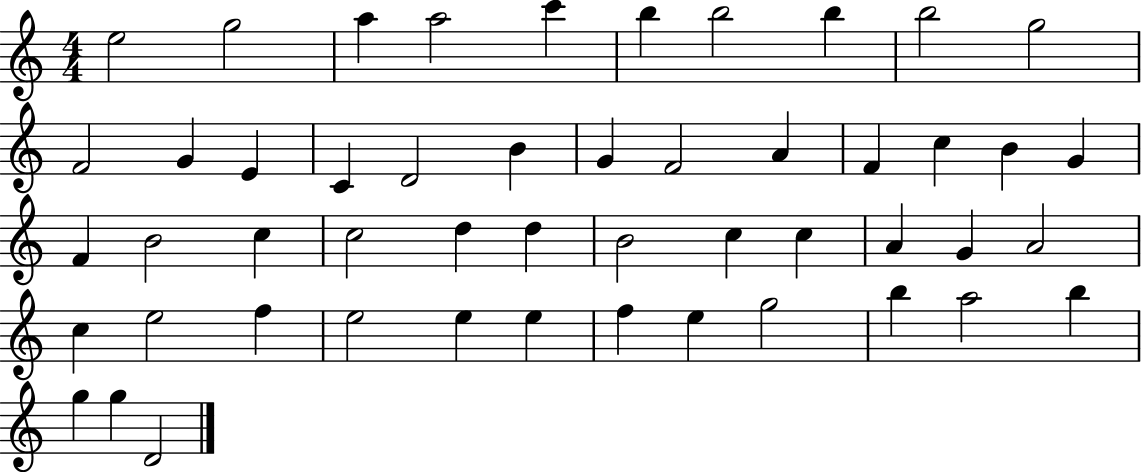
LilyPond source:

{
  \clef treble
  \numericTimeSignature
  \time 4/4
  \key c \major
  e''2 g''2 | a''4 a''2 c'''4 | b''4 b''2 b''4 | b''2 g''2 | \break f'2 g'4 e'4 | c'4 d'2 b'4 | g'4 f'2 a'4 | f'4 c''4 b'4 g'4 | \break f'4 b'2 c''4 | c''2 d''4 d''4 | b'2 c''4 c''4 | a'4 g'4 a'2 | \break c''4 e''2 f''4 | e''2 e''4 e''4 | f''4 e''4 g''2 | b''4 a''2 b''4 | \break g''4 g''4 d'2 | \bar "|."
}